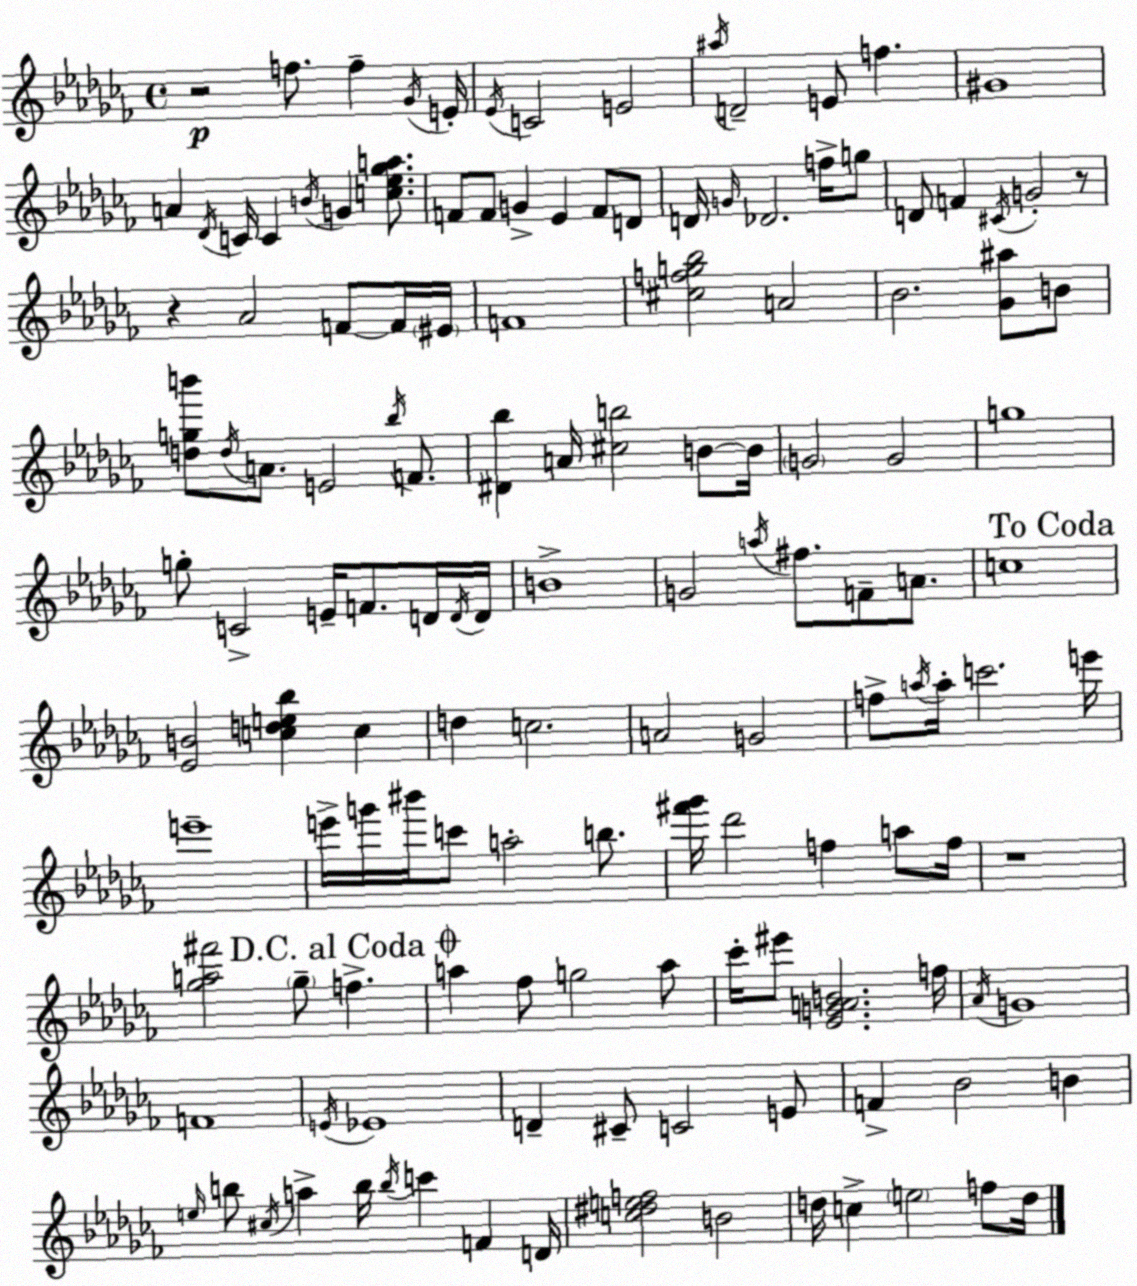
X:1
T:
M:C
L:1/8
K:Abm
!p!z4 =f3/2 !tenuto!=f2 {/G/2} .=E/2 | {/E/2} =C4 =E4 | {/^a/2} !tenuto!=D4 =E =f3 | ^G8 |
=A2 {/D/2} =C/2 =C2 {/=B/2} =G2 [=ce_g=a]3/2 | =F =F !accent!=G2 E2 =F =D | =D/2 {=G/2} _D6 !accent!=f/2 =g | =D =F2 {/^C/2} .=G4 z |
z2 A4 =F- =F/2 ^E/2 | =F8 | [^c=f=gb]4 =A4 | B6 [G^a] =B |
[=d=g=b'] {/=d/2} =A3/2 =E4 {/_b/2} =F3/2 | [^Db]2 =A/2 [^c=b]4 =B- =B/2 | =G4 =G4 | =g8 |
.=g !accent!=C4 !tenuto!=E/2 =F3/2 =D/2 {/=D/2} =D/2 | !accent!=B8 | =G4 {/=a/2} ^f3/2 !tenuto!=F =A3/2 | =c8 "^To Coda"|
[E=B]4 [=c=d=e_b]2 =c2 | =d2 =c6 | =A4 =G4 | !accent!=f {/=a/2} .=a/2 =c'6 =e'/2 |
!tenuto!=e'8 | !accent!=e'/2 =g'/2 ^b'/2 =c' .=a4 =b3/2 | [^f'g']/2 d'4 =f2 =a =f/2 | z8 |
[g=a^f']4 !tenuto!g !accent!=f3 "^D.C. al Coda"| !coda!=a2 f =g4 =a | .c'/2 ^e' [_E=G=A=B]6 =f/2 | {/A/2} =G8 |
=F8 | {/=E/2} _E8 | !tenuto!=D2 !tenuto!^C =C4 =E | !accent!=F2 B4 =B2 |
{=e/2} =b {/^c/2} !accent!=a2 =b/2 {/=b/2} =c'2 =F2 =D/2 | [=c^d=e=f]4 =B4 | =d/2 !accent!=c2 =e4 =f =d/2 |]